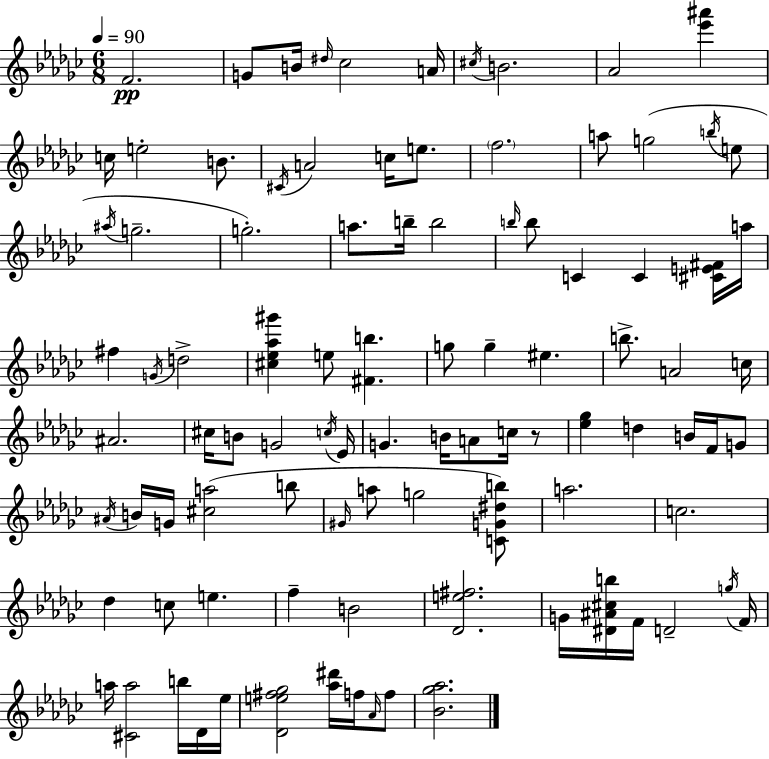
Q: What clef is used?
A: treble